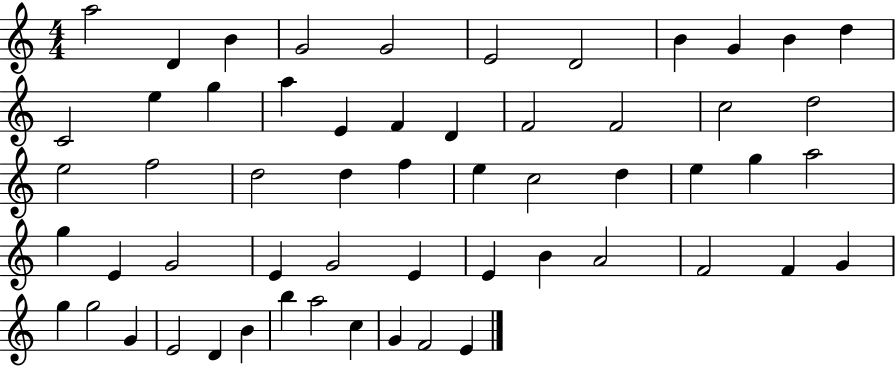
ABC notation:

X:1
T:
M:4/4
L:1/8
K:C
a4 D2 B2 | G4 G4 | E4 D4 | B2 G2 B2 d2 |
C4 e2 g2 | a2 E2 F2 D2 | F4 F4 | c4 d4 |
e4 f4 | d4 d2 f2 | e2 c4 d2 | e2 g2 a4 |
g2 E2 G4 | E2 G4 E2 | E2 B2 A4 | F4 F2 G2 |
g2 g4 G2 | E4 D2 B2 | b2 a4 c2 | G2 F4 E2 |]